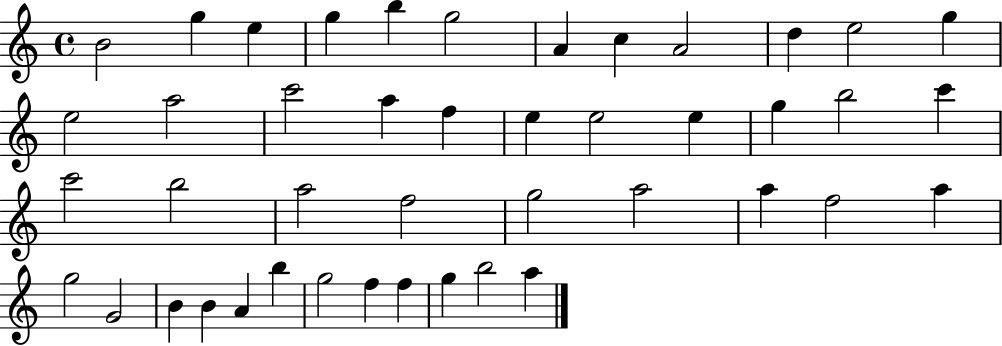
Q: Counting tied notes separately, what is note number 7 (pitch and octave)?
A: A4